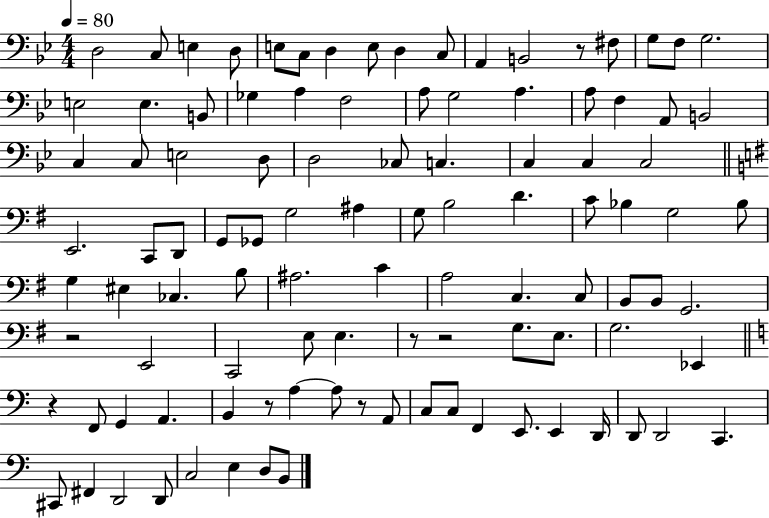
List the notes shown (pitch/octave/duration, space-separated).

D3/h C3/e E3/q D3/e E3/e C3/e D3/q E3/e D3/q C3/e A2/q B2/h R/e F#3/e G3/e F3/e G3/h. E3/h E3/q. B2/e Gb3/q A3/q F3/h A3/e G3/h A3/q. A3/e F3/q A2/e B2/h C3/q C3/e E3/h D3/e D3/h Cb3/e C3/q. C3/q C3/q C3/h E2/h. C2/e D2/e G2/e Gb2/e G3/h A#3/q G3/e B3/h D4/q. C4/e Bb3/q G3/h Bb3/e G3/q E#3/q Cb3/q. B3/e A#3/h. C4/q A3/h C3/q. C3/e B2/e B2/e G2/h. R/h E2/h C2/h E3/e E3/q. R/e R/h G3/e. E3/e. G3/h. Eb2/q R/q F2/e G2/q A2/q. B2/q R/e A3/q A3/e R/e A2/e C3/e C3/e F2/q E2/e. E2/q D2/s D2/e D2/h C2/q. C#2/e F#2/q D2/h D2/e C3/h E3/q D3/e B2/e